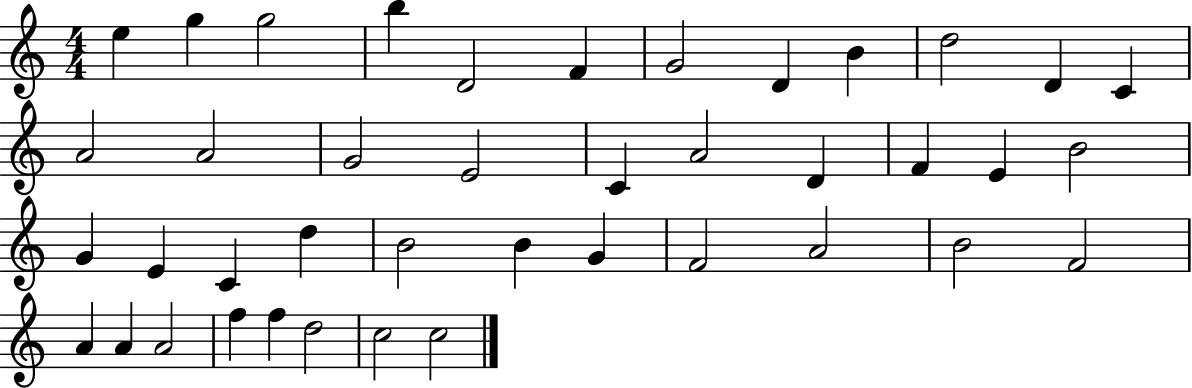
{
  \clef treble
  \numericTimeSignature
  \time 4/4
  \key c \major
  e''4 g''4 g''2 | b''4 d'2 f'4 | g'2 d'4 b'4 | d''2 d'4 c'4 | \break a'2 a'2 | g'2 e'2 | c'4 a'2 d'4 | f'4 e'4 b'2 | \break g'4 e'4 c'4 d''4 | b'2 b'4 g'4 | f'2 a'2 | b'2 f'2 | \break a'4 a'4 a'2 | f''4 f''4 d''2 | c''2 c''2 | \bar "|."
}